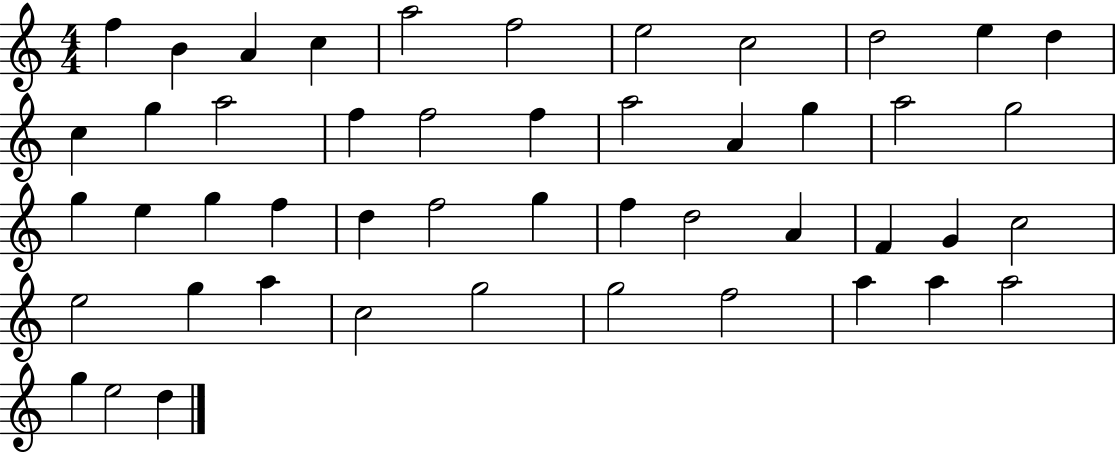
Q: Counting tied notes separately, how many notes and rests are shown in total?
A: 48